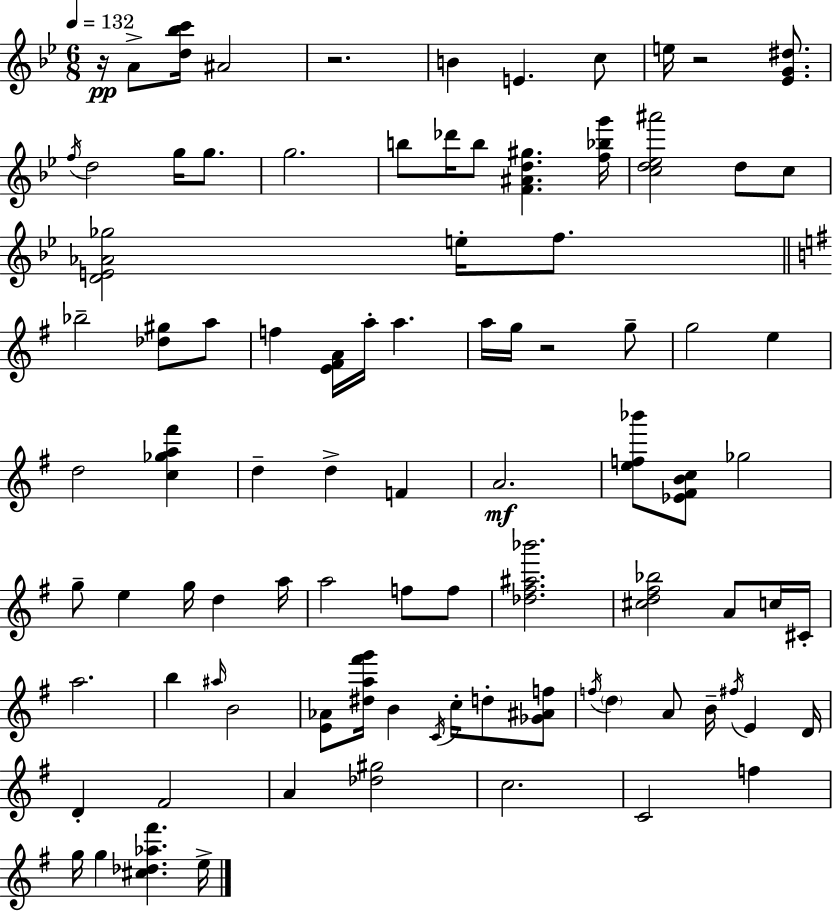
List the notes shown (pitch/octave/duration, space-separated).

R/s A4/e [D5,Bb5,C6]/s A#4/h R/h. B4/q E4/q. C5/e E5/s R/h [Eb4,G4,D#5]/e. {F5/s} D5/h G5/s G5/e. G5/h. B5/e Db6/s B5/e [F4,A#4,D5,G#5]/q. [F5,Bb5,G6]/s [C5,D5,Eb5,A#6]/h D5/e C5/e [D4,E4,Ab4,Gb5]/h E5/s F5/e. Bb5/h [Db5,G#5]/e A5/e F5/q [E4,F#4,A4]/s A5/s A5/q. A5/s G5/s R/h G5/e G5/h E5/q D5/h [C5,Gb5,A5,F#6]/q D5/q D5/q F4/q A4/h. [E5,F5,Bb6]/e [Eb4,F#4,B4,C5]/e Gb5/h G5/e E5/q G5/s D5/q A5/s A5/h F5/e F5/e [Db5,F#5,A#5,Bb6]/h. [C#5,D5,F#5,Bb5]/h A4/e C5/s C#4/s A5/h. B5/q {A#5/s} B4/h [E4,Ab4]/e [D#5,A5,F#6,G6]/s B4/q {C4/s} C5/s D5/e [Gb4,A#4,F5]/e {F5/s} D5/q A4/e B4/s {F#5/s} E4/q D4/s D4/q F#4/h A4/q [Db5,G#5]/h C5/h. C4/h F5/q G5/s G5/q [C#5,Db5,Ab5,F#6]/q. E5/s